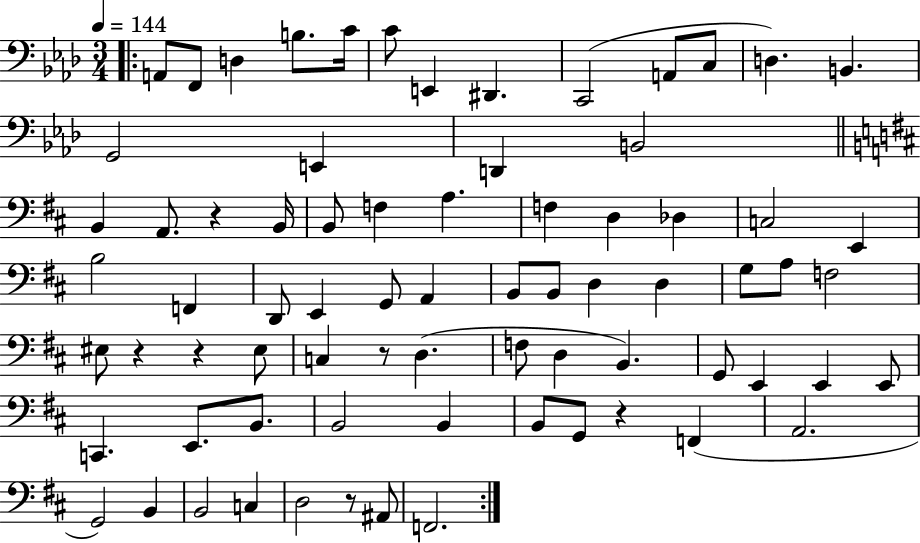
A2/e F2/e D3/q B3/e. C4/s C4/e E2/q D#2/q. C2/h A2/e C3/e D3/q. B2/q. G2/h E2/q D2/q B2/h B2/q A2/e. R/q B2/s B2/e F3/q A3/q. F3/q D3/q Db3/q C3/h E2/q B3/h F2/q D2/e E2/q G2/e A2/q B2/e B2/e D3/q D3/q G3/e A3/e F3/h E#3/e R/q R/q E#3/e C3/q R/e D3/q. F3/e D3/q B2/q. G2/e E2/q E2/q E2/e C2/q. E2/e. B2/e. B2/h B2/q B2/e G2/e R/q F2/q A2/h. G2/h B2/q B2/h C3/q D3/h R/e A#2/e F2/h.